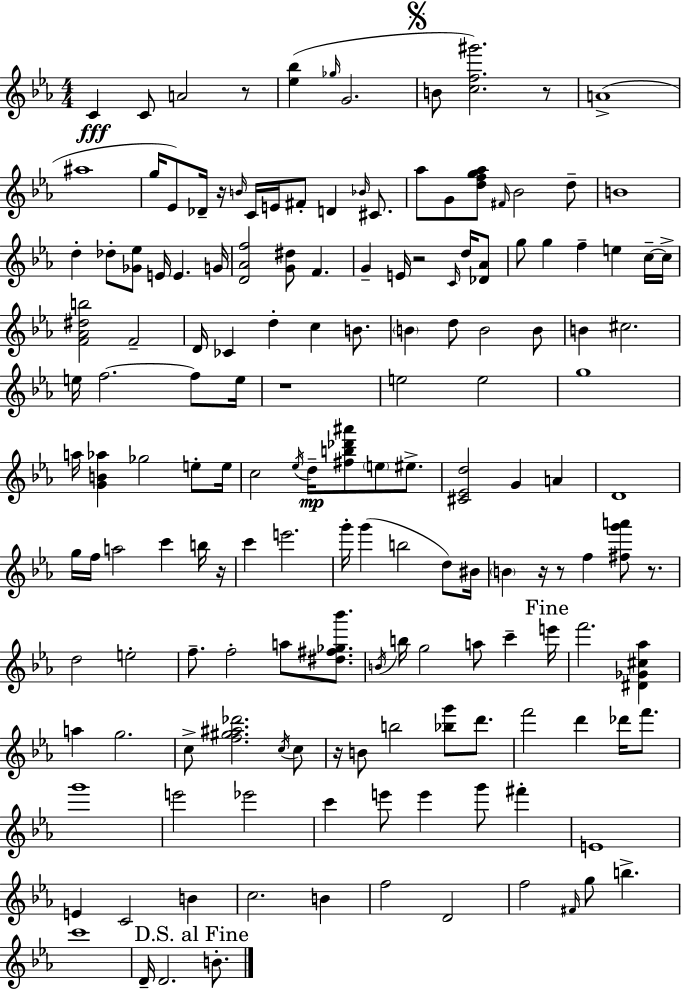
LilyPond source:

{
  \clef treble
  \numericTimeSignature
  \time 4/4
  \key ees \major
  c'4\fff c'8 a'2 r8 | <ees'' bes''>4( \grace { ges''16 } g'2. | \mark \markup { \musicglyph "scripts.segno" } b'8 <c'' f'' gis'''>2.) r8 | a'1->( | \break ais''1 | g''16 ees'8) des'16-- r16 \grace { b'16 } c'16 e'16 fis'8-. d'4 \grace { bes'16 } cis'8. | aes''8 g'8 <d'' f'' g'' aes''>8 \grace { fis'16 } bes'2 d''8-- | b'1 | \break d''4-. des''8-. <ges' ees''>8 e'16 e'4. g'16 | <d' aes' f''>2 <g' dis''>8 f'4. | g'4-- e'16 r2 \grace { c'16 } d''16 <des' aes'>8 | g''8 g''4 f''4-- e''4 c''16--~ c''16-> | \break <f' aes' dis'' b''>2 f'2-- | d'16 ces'4 d''4-. c''4 b'8. | \parenthesize b'4 d''8 b'2 b'8 | b'4 cis''2. | \break e''16 f''2.~ f''8 e''16 | r1 | e''2 e''2 | g''1 | \break a''16 <g' b' aes''>4 ges''2 e''8-. e''16 | c''2 \acciaccatura { ees''16 } d''16--\mp <fis'' b'' des''' ais'''>8 \parenthesize e''8 eis''8.-> | <cis' ees' d''>2 g'4 a'4 | d'1 | \break g''16 f''16 a''2 c'''4 b''16 r16 | c'''4 e'''2. | g'''16-. g'''4( b''2 d''8) bis'16 | \parenthesize b'4 r16 r8 f''4 <fis'' g''' a'''>8 r8. | \break d''2 e''2-. | f''8.-- f''2-. a''8 <dis'' fis'' ges'' bes'''>8. | \acciaccatura { b'16 } b''16 g''2 a''8 c'''4-- e'''16 | \once \override Score.RehearsalMark.break-visibility = #begin-of-line-invisible \once \override Score.RehearsalMark.self-alignment-X = #RIGHT \mark "Fine" f'''2. <dis' ges' cis'' aes''>4 | \break a''4 g''2. | c''8-> <f'' gis'' ais'' des'''>2. \acciaccatura { c''16 } c''8 | r16 b'8 b''2 <bes'' g'''>8 d'''8. | f'''2 d'''4 des'''16 f'''8. | \break g'''1 | e'''2 ees'''2 | c'''4 e'''8 e'''4 g'''8 fis'''4-. | e'1 | \break e'4 c'2 b'4 | c''2. b'4 | f''2 d'2 | f''2 \grace { fis'16 } g''8 b''4.-> | \break c'''1 | d'16-- d'2. b'8.-. | \once \override Score.RehearsalMark.break-visibility = #begin-of-line-invisible \once \override Score.RehearsalMark.self-alignment-X = #RIGHT \mark "D.S. al Fine" \bar "|."
}